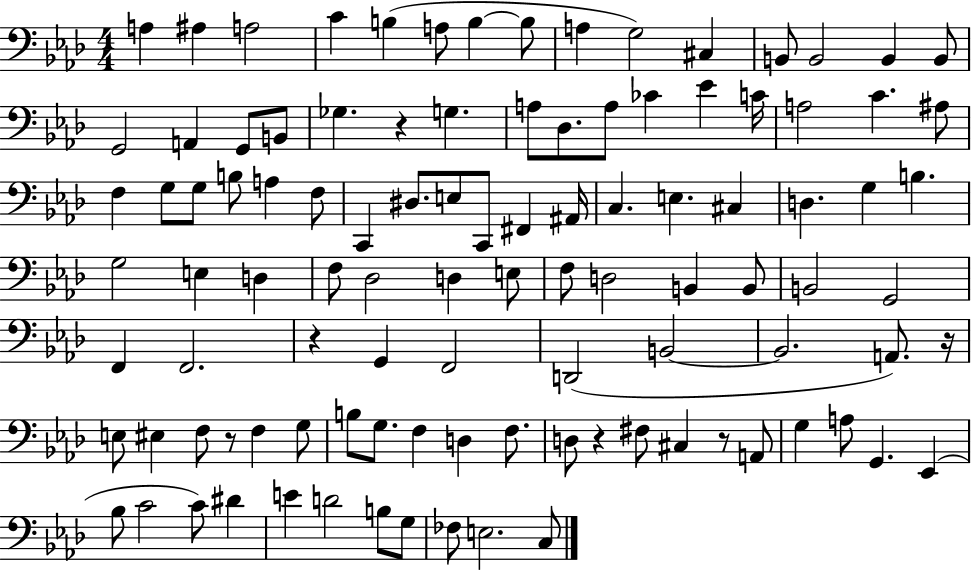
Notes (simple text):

A3/q A#3/q A3/h C4/q B3/q A3/e B3/q B3/e A3/q G3/h C#3/q B2/e B2/h B2/q B2/e G2/h A2/q G2/e B2/e Gb3/q. R/q G3/q. A3/e Db3/e. A3/e Cb4/q Eb4/q C4/s A3/h C4/q. A#3/e F3/q G3/e G3/e B3/e A3/q F3/e C2/q D#3/e. E3/e C2/e F#2/q A#2/s C3/q. E3/q. C#3/q D3/q. G3/q B3/q. G3/h E3/q D3/q F3/e Db3/h D3/q E3/e F3/e D3/h B2/q B2/e B2/h G2/h F2/q F2/h. R/q G2/q F2/h D2/h B2/h B2/h. A2/e. R/s E3/e E#3/q F3/e R/e F3/q G3/e B3/e G3/e. F3/q D3/q F3/e. D3/e R/q F#3/e C#3/q R/e A2/e G3/q A3/e G2/q. Eb2/q Bb3/e C4/h C4/e D#4/q E4/q D4/h B3/e G3/e Fb3/e E3/h. C3/e